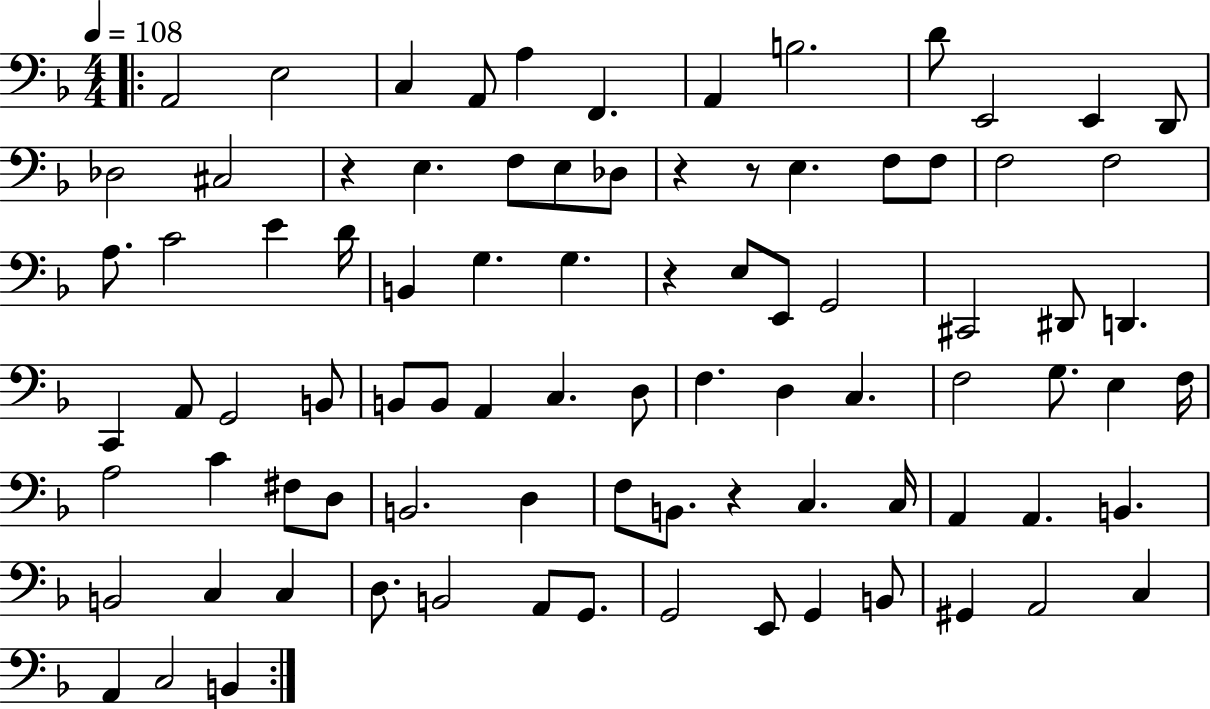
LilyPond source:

{
  \clef bass
  \numericTimeSignature
  \time 4/4
  \key f \major
  \tempo 4 = 108
  \repeat volta 2 { \bar ".|:" a,2 e2 | c4 a,8 a4 f,4. | a,4 b2. | d'8 e,2 e,4 d,8 | \break des2 cis2 | r4 e4. f8 e8 des8 | r4 r8 e4. f8 f8 | f2 f2 | \break a8. c'2 e'4 d'16 | b,4 g4. g4. | r4 e8 e,8 g,2 | cis,2 dis,8 d,4. | \break c,4 a,8 g,2 b,8 | b,8 b,8 a,4 c4. d8 | f4. d4 c4. | f2 g8. e4 f16 | \break a2 c'4 fis8 d8 | b,2. d4 | f8 b,8. r4 c4. c16 | a,4 a,4. b,4. | \break b,2 c4 c4 | d8. b,2 a,8 g,8. | g,2 e,8 g,4 b,8 | gis,4 a,2 c4 | \break a,4 c2 b,4 | }
}